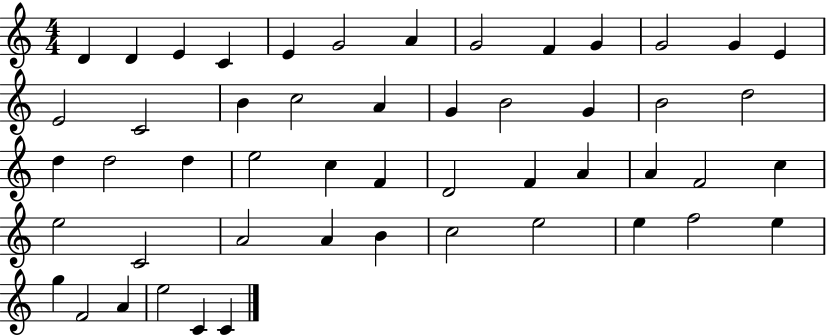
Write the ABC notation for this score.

X:1
T:
M:4/4
L:1/8
K:C
D2 D2 E2 C2 | E2 G4 A2 | G4 F2 G2 | G4 G2 E2 |
E4 C4 | B2 c4 A2 | G2 B4 G2 | B4 d4 |
d2 d4 d2 | e4 c2 F2 | D4 F2 A2 | A2 F4 c2 |
e4 C4 | A4 A2 B2 | c4 e4 | e2 f4 e2 |
g2 F4 A2 | e4 C2 C2 |]